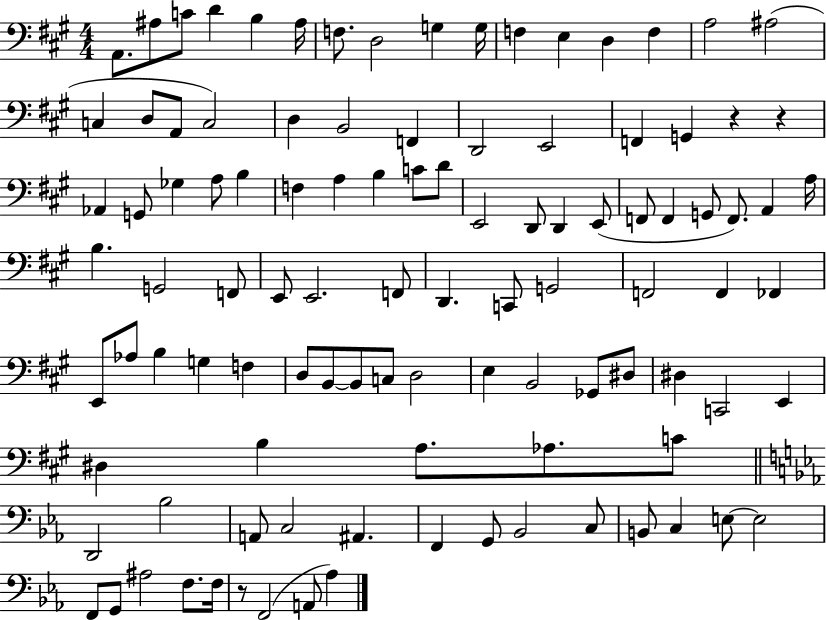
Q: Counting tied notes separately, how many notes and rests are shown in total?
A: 105